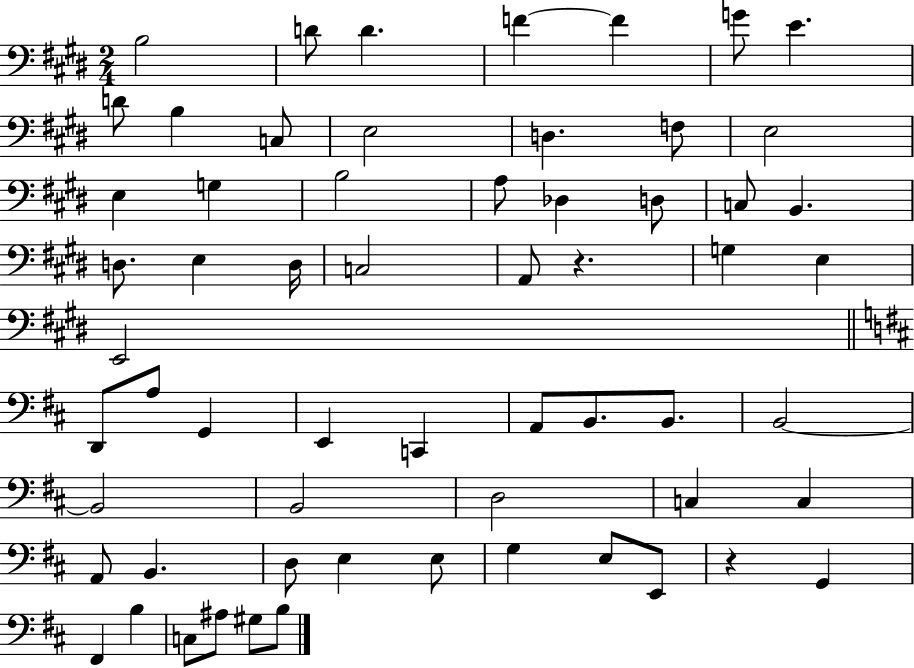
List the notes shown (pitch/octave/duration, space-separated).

B3/h D4/e D4/q. F4/q F4/q G4/e E4/q. D4/e B3/q C3/e E3/h D3/q. F3/e E3/h E3/q G3/q B3/h A3/e Db3/q D3/e C3/e B2/q. D3/e. E3/q D3/s C3/h A2/e R/q. G3/q E3/q E2/h D2/e A3/e G2/q E2/q C2/q A2/e B2/e. B2/e. B2/h B2/h B2/h D3/h C3/q C3/q A2/e B2/q. D3/e E3/q E3/e G3/q E3/e E2/e R/q G2/q F#2/q B3/q C3/e A#3/e G#3/e B3/e